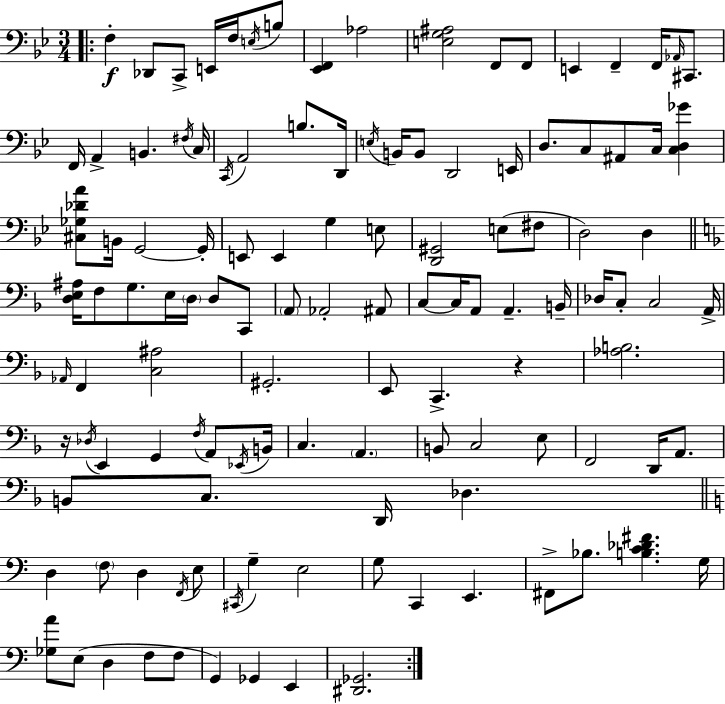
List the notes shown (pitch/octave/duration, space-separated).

F3/q Db2/e C2/e E2/s F3/s {E3/s} B3/e [Eb2,F2]/q Ab3/h [E3,G3,A#3]/h F2/e F2/e E2/q F2/q F2/s {Ab2/s} C#2/e. F2/s A2/q B2/q. {F#3/s} C3/s {C2/s} A2/h B3/e. D2/s {E3/s} B2/s B2/e D2/h E2/s D3/e. C3/e A#2/e C3/s [C3,D3,Gb4]/q [C#3,Gb3,Db4,A4]/e B2/s G2/h G2/s E2/e E2/q G3/q E3/e [D2,G#2]/h E3/e F#3/e D3/h D3/q [D3,E3,A#3]/s F3/e G3/e. E3/s D3/s D3/e C2/e A2/e Ab2/h A#2/e C3/e C3/s A2/e A2/q. B2/s Db3/s C3/e C3/h A2/s {Ab2/s} F2/q [C3,A#3]/h G#2/h. E2/e C2/q. R/q [Ab3,B3]/h. R/s {Db3/s} E2/q G2/q {F3/s} A2/e {Eb2/s} B2/s C3/q. A2/q. B2/e C3/h E3/e F2/h D2/s A2/e. B2/e C3/e. D2/s Db3/q. D3/q F3/e D3/q {F2/s} E3/e {C#2/s} G3/q E3/h G3/e C2/q E2/q. F#2/e Bb3/e. [B3,C4,Db4,F#4]/q. G3/s [Gb3,A4]/e E3/e D3/q F3/e F3/e G2/q Gb2/q E2/q [D#2,Gb2]/h.